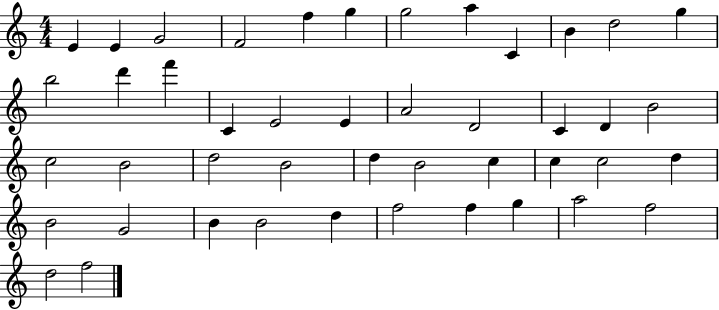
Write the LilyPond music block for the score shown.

{
  \clef treble
  \numericTimeSignature
  \time 4/4
  \key c \major
  e'4 e'4 g'2 | f'2 f''4 g''4 | g''2 a''4 c'4 | b'4 d''2 g''4 | \break b''2 d'''4 f'''4 | c'4 e'2 e'4 | a'2 d'2 | c'4 d'4 b'2 | \break c''2 b'2 | d''2 b'2 | d''4 b'2 c''4 | c''4 c''2 d''4 | \break b'2 g'2 | b'4 b'2 d''4 | f''2 f''4 g''4 | a''2 f''2 | \break d''2 f''2 | \bar "|."
}